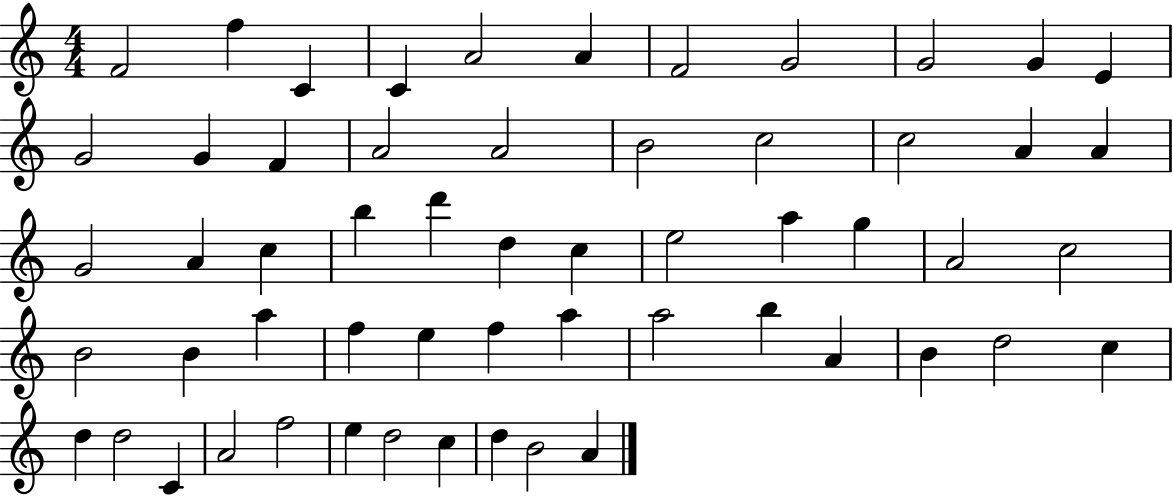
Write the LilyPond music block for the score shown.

{
  \clef treble
  \numericTimeSignature
  \time 4/4
  \key c \major
  f'2 f''4 c'4 | c'4 a'2 a'4 | f'2 g'2 | g'2 g'4 e'4 | \break g'2 g'4 f'4 | a'2 a'2 | b'2 c''2 | c''2 a'4 a'4 | \break g'2 a'4 c''4 | b''4 d'''4 d''4 c''4 | e''2 a''4 g''4 | a'2 c''2 | \break b'2 b'4 a''4 | f''4 e''4 f''4 a''4 | a''2 b''4 a'4 | b'4 d''2 c''4 | \break d''4 d''2 c'4 | a'2 f''2 | e''4 d''2 c''4 | d''4 b'2 a'4 | \break \bar "|."
}